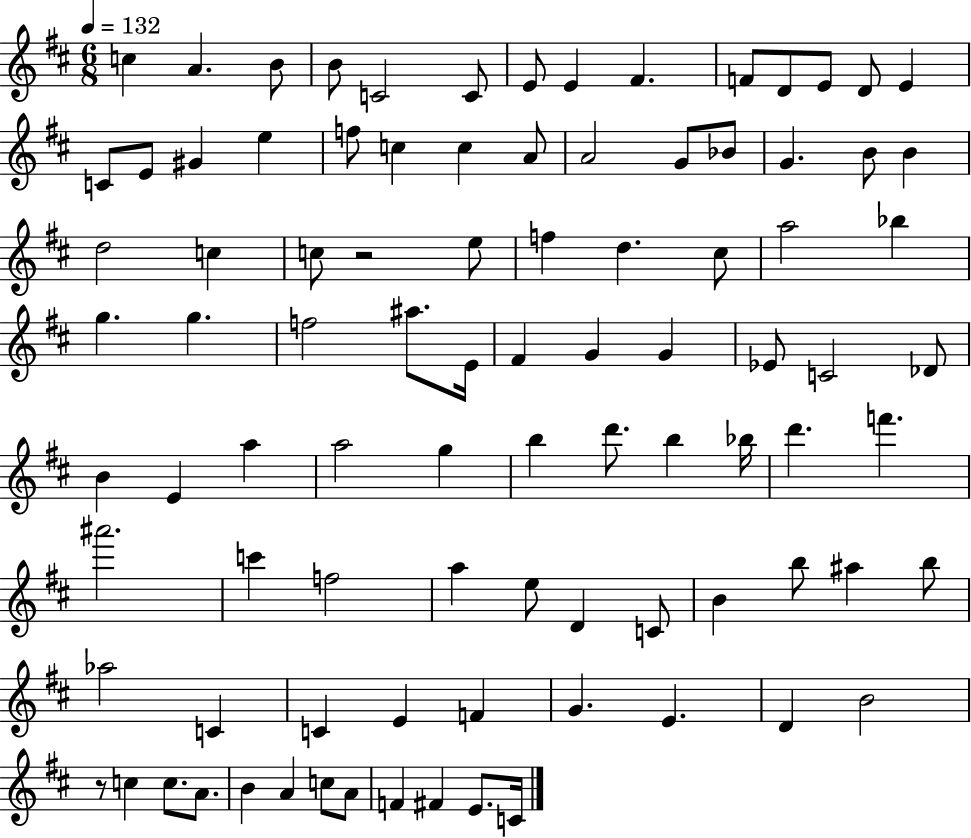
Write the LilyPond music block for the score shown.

{
  \clef treble
  \numericTimeSignature
  \time 6/8
  \key d \major
  \tempo 4 = 132
  c''4 a'4. b'8 | b'8 c'2 c'8 | e'8 e'4 fis'4. | f'8 d'8 e'8 d'8 e'4 | \break c'8 e'8 gis'4 e''4 | f''8 c''4 c''4 a'8 | a'2 g'8 bes'8 | g'4. b'8 b'4 | \break d''2 c''4 | c''8 r2 e''8 | f''4 d''4. cis''8 | a''2 bes''4 | \break g''4. g''4. | f''2 ais''8. e'16 | fis'4 g'4 g'4 | ees'8 c'2 des'8 | \break b'4 e'4 a''4 | a''2 g''4 | b''4 d'''8. b''4 bes''16 | d'''4. f'''4. | \break ais'''2. | c'''4 f''2 | a''4 e''8 d'4 c'8 | b'4 b''8 ais''4 b''8 | \break aes''2 c'4 | c'4 e'4 f'4 | g'4. e'4. | d'4 b'2 | \break r8 c''4 c''8. a'8. | b'4 a'4 c''8 a'8 | f'4 fis'4 e'8. c'16 | \bar "|."
}